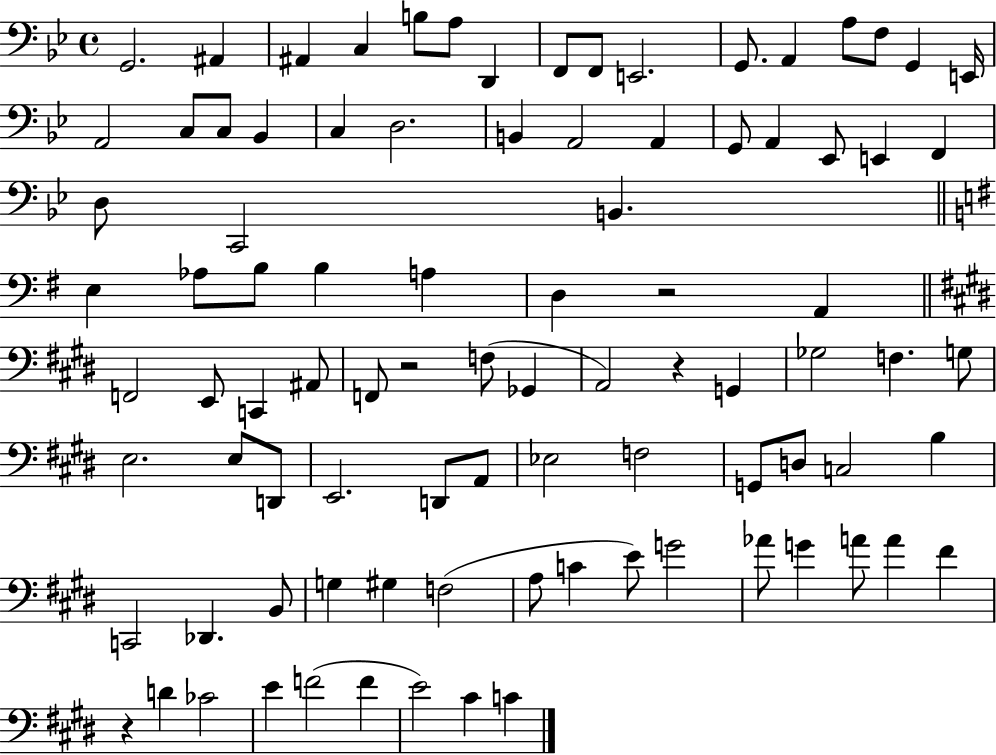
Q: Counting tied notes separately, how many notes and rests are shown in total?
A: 91